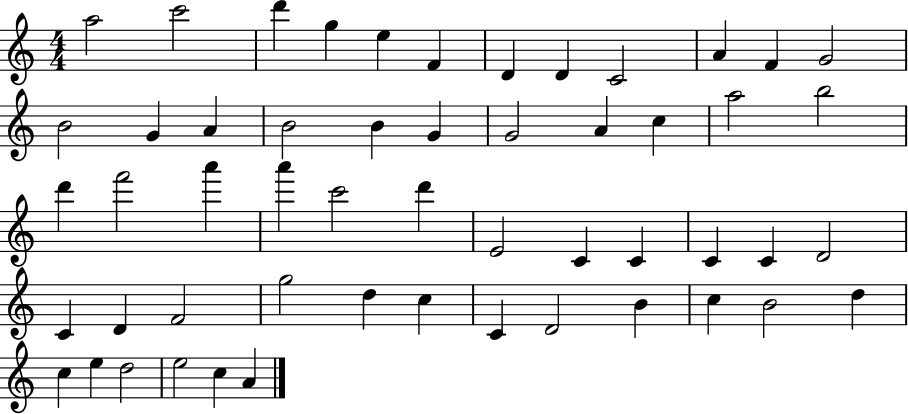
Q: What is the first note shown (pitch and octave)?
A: A5